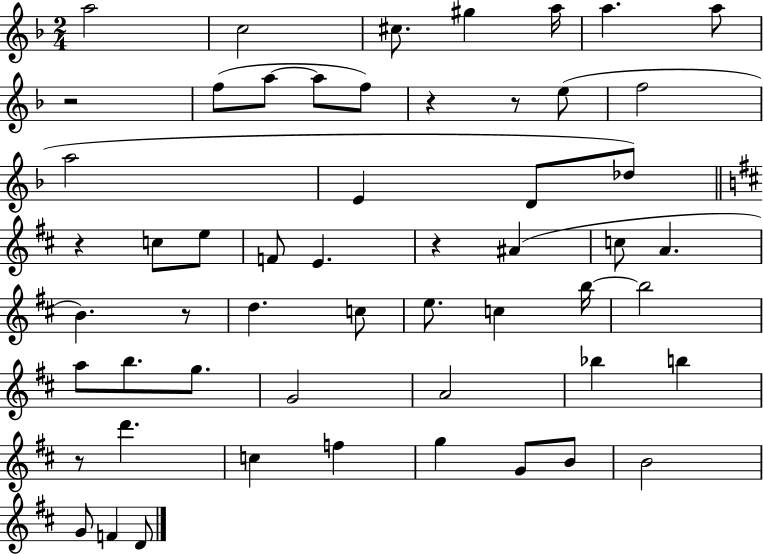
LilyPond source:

{
  \clef treble
  \numericTimeSignature
  \time 2/4
  \key f \major
  a''2 | c''2 | cis''8. gis''4 a''16 | a''4. a''8 | \break r2 | f''8( a''8~ a''8 f''8) | r4 r8 e''8( | f''2 | \break a''2 | e'4 d'8 des''8) | \bar "||" \break \key d \major r4 c''8 e''8 | f'8 e'4. | r4 ais'4( | c''8 a'4. | \break b'4.) r8 | d''4. c''8 | e''8. c''4 b''16~ | b''2 | \break a''8 b''8. g''8. | g'2 | a'2 | bes''4 b''4 | \break r8 d'''4. | c''4 f''4 | g''4 g'8 b'8 | b'2 | \break g'8 f'4 d'8 | \bar "|."
}